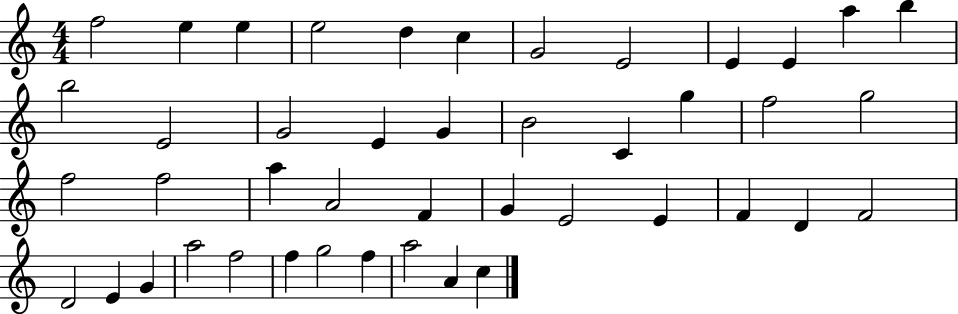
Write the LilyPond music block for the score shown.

{
  \clef treble
  \numericTimeSignature
  \time 4/4
  \key c \major
  f''2 e''4 e''4 | e''2 d''4 c''4 | g'2 e'2 | e'4 e'4 a''4 b''4 | \break b''2 e'2 | g'2 e'4 g'4 | b'2 c'4 g''4 | f''2 g''2 | \break f''2 f''2 | a''4 a'2 f'4 | g'4 e'2 e'4 | f'4 d'4 f'2 | \break d'2 e'4 g'4 | a''2 f''2 | f''4 g''2 f''4 | a''2 a'4 c''4 | \break \bar "|."
}